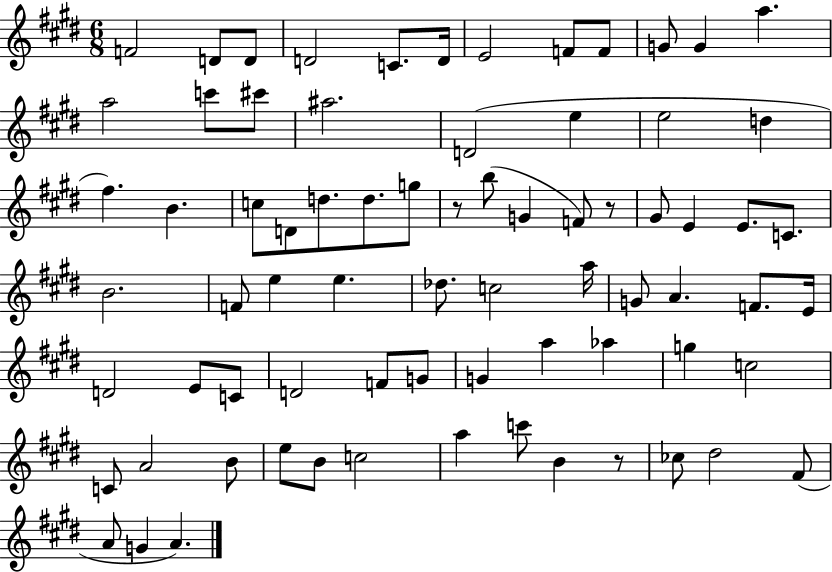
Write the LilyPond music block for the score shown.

{
  \clef treble
  \numericTimeSignature
  \time 6/8
  \key e \major
  f'2 d'8 d'8 | d'2 c'8. d'16 | e'2 f'8 f'8 | g'8 g'4 a''4. | \break a''2 c'''8 cis'''8 | ais''2. | d'2( e''4 | e''2 d''4 | \break fis''4.) b'4. | c''8 d'8 d''8. d''8. g''8 | r8 b''8( g'4 f'8) r8 | gis'8 e'4 e'8. c'8. | \break b'2. | f'8 e''4 e''4. | des''8. c''2 a''16 | g'8 a'4. f'8. e'16 | \break d'2 e'8 c'8 | d'2 f'8 g'8 | g'4 a''4 aes''4 | g''4 c''2 | \break c'8 a'2 b'8 | e''8 b'8 c''2 | a''4 c'''8 b'4 r8 | ces''8 dis''2 fis'8( | \break a'8 g'4 a'4.) | \bar "|."
}